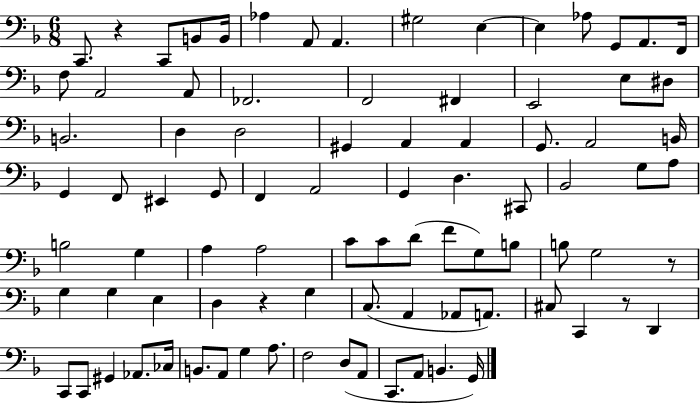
C2/e. R/q C2/e B2/e B2/s Ab3/q A2/e A2/q. G#3/h E3/q E3/q Ab3/e G2/e A2/e. F2/s F3/e A2/h A2/e Fb2/h. F2/h F#2/q E2/h E3/e D#3/e B2/h. D3/q D3/h G#2/q A2/q A2/q G2/e. A2/h B2/s G2/q F2/e E#2/q G2/e F2/q A2/h G2/q D3/q. C#2/e Bb2/h G3/e A3/e B3/h G3/q A3/q A3/h C4/e C4/e D4/e F4/e G3/e B3/e B3/e G3/h R/e G3/q G3/q E3/q D3/q R/q G3/q C3/e. A2/q Ab2/e A2/e. C#3/e C2/q R/e D2/q C2/e C2/e G#2/q Ab2/e. Cb3/s B2/e. A2/e G3/q A3/e. F3/h D3/e A2/e C2/e. A2/e B2/q. G2/s